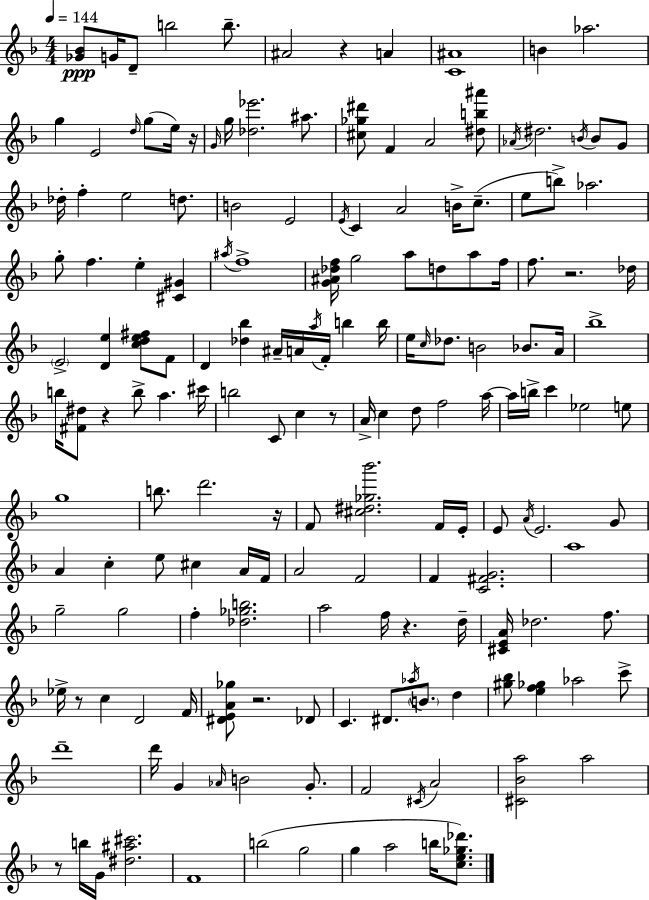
{
  \clef treble
  \numericTimeSignature
  \time 4/4
  \key f \major
  \tempo 4 = 144
  <ges' bes'>8\ppp g'16 d'8-- b''2 b''8.-- | ais'2 r4 a'4 | <c' ais'>1 | b'4 aes''2. | \break g''4 e'2 \grace { d''16 }( g''8 e''16) r16 | \grace { g'16 } g''16 <des'' ees'''>2. ais''8. | <cis'' ges'' dis'''>8 f'4 a'2 <dis'' b'' ais'''>8 | \acciaccatura { aes'16 } dis''2. \acciaccatura { b'16 } b'8 g'8 | \break des''16-. f''4-. e''2 d''8. | b'2 e'2 | \acciaccatura { e'16 } c'4 a'2 b'16-> c''8.--( | e''8 b''8->) aes''2. | \break g''8-. f''4. e''4-. <cis' gis'>4 | \acciaccatura { ais''16 } f''1-> | <g' ais' des'' f''>16 g''2 a''8 d''8 a''8 f''16 | f''8. r2. des''16 | \break \parenthesize e'2-> <d' e''>4 <c'' d'' e'' fis''>8 f'8 | d'4 <des'' bes''>4 ais'16-- a'16 \acciaccatura { a''16 } f'16-. b''4 b''16 | e''16 \grace { c''16 } des''8. b'2 bes'8. a'16 | bes''1-> | \break b''16 <fis' dis''>8 r4 b''8-> a''4. cis'''16 | b''2 c'8 c''4 r8 | a'16-> c''4 d''8 f''2 a''16~ | a''16 b''16-> c'''4 ees''2 e''8 | \break g''1 | b''8. d'''2. r16 | f'8 <cis'' dis'' ges'' bes'''>2. f'16 e'16-. | e'8 \acciaccatura { a'16 } e'2. g'8 | \break a'4 c''4-. e''8 cis''4 a'16 f'16 | a'2 f'2 | f'4 <c' fis' g'>2. | a''1 | \break g''2-- g''2 | f''4-. <des'' ges'' b''>2. | a''2 f''16 r4. d''16-- | <cis' e' a'>16 des''2. f''8. | \break ees''16-> r8 c''4 d'2 f'16 | <dis' e' a' ges''>8 r2. des'8 | c'4. dis'8. \acciaccatura { aes''16 } \parenthesize b'8. d''4 | <gis'' bes''>8 <e'' f'' ges''>4 aes''2 c'''8-> | \break d'''1-- | d'''16 g'4 \grace { aes'16 } b'2 g'8.-. | f'2 \acciaccatura { cis'16 } a'2 | <cis' bes' a''>2 a''2 | \break r8 b''16 g'16 <dis'' ais'' cis'''>2. | f'1 | b''2( g''2 | g''4 a''2 b''16 <c'' e'' ges'' des'''>8.) | \break \bar "|."
}